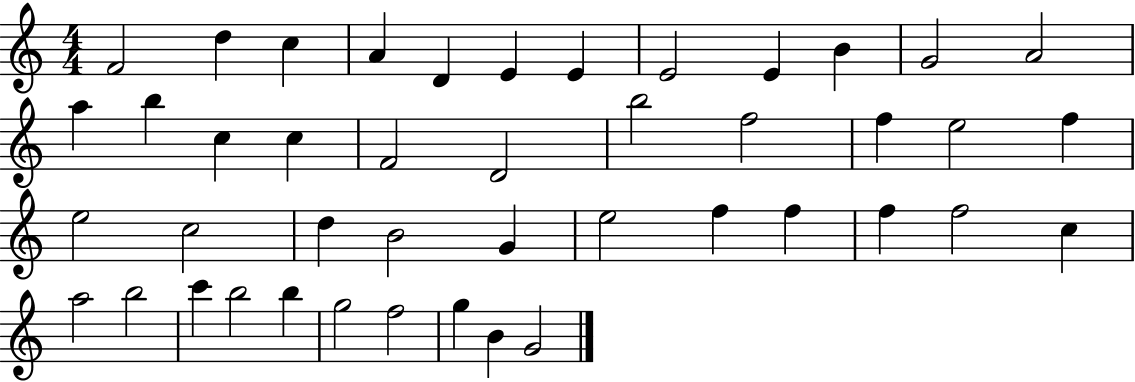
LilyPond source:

{
  \clef treble
  \numericTimeSignature
  \time 4/4
  \key c \major
  f'2 d''4 c''4 | a'4 d'4 e'4 e'4 | e'2 e'4 b'4 | g'2 a'2 | \break a''4 b''4 c''4 c''4 | f'2 d'2 | b''2 f''2 | f''4 e''2 f''4 | \break e''2 c''2 | d''4 b'2 g'4 | e''2 f''4 f''4 | f''4 f''2 c''4 | \break a''2 b''2 | c'''4 b''2 b''4 | g''2 f''2 | g''4 b'4 g'2 | \break \bar "|."
}